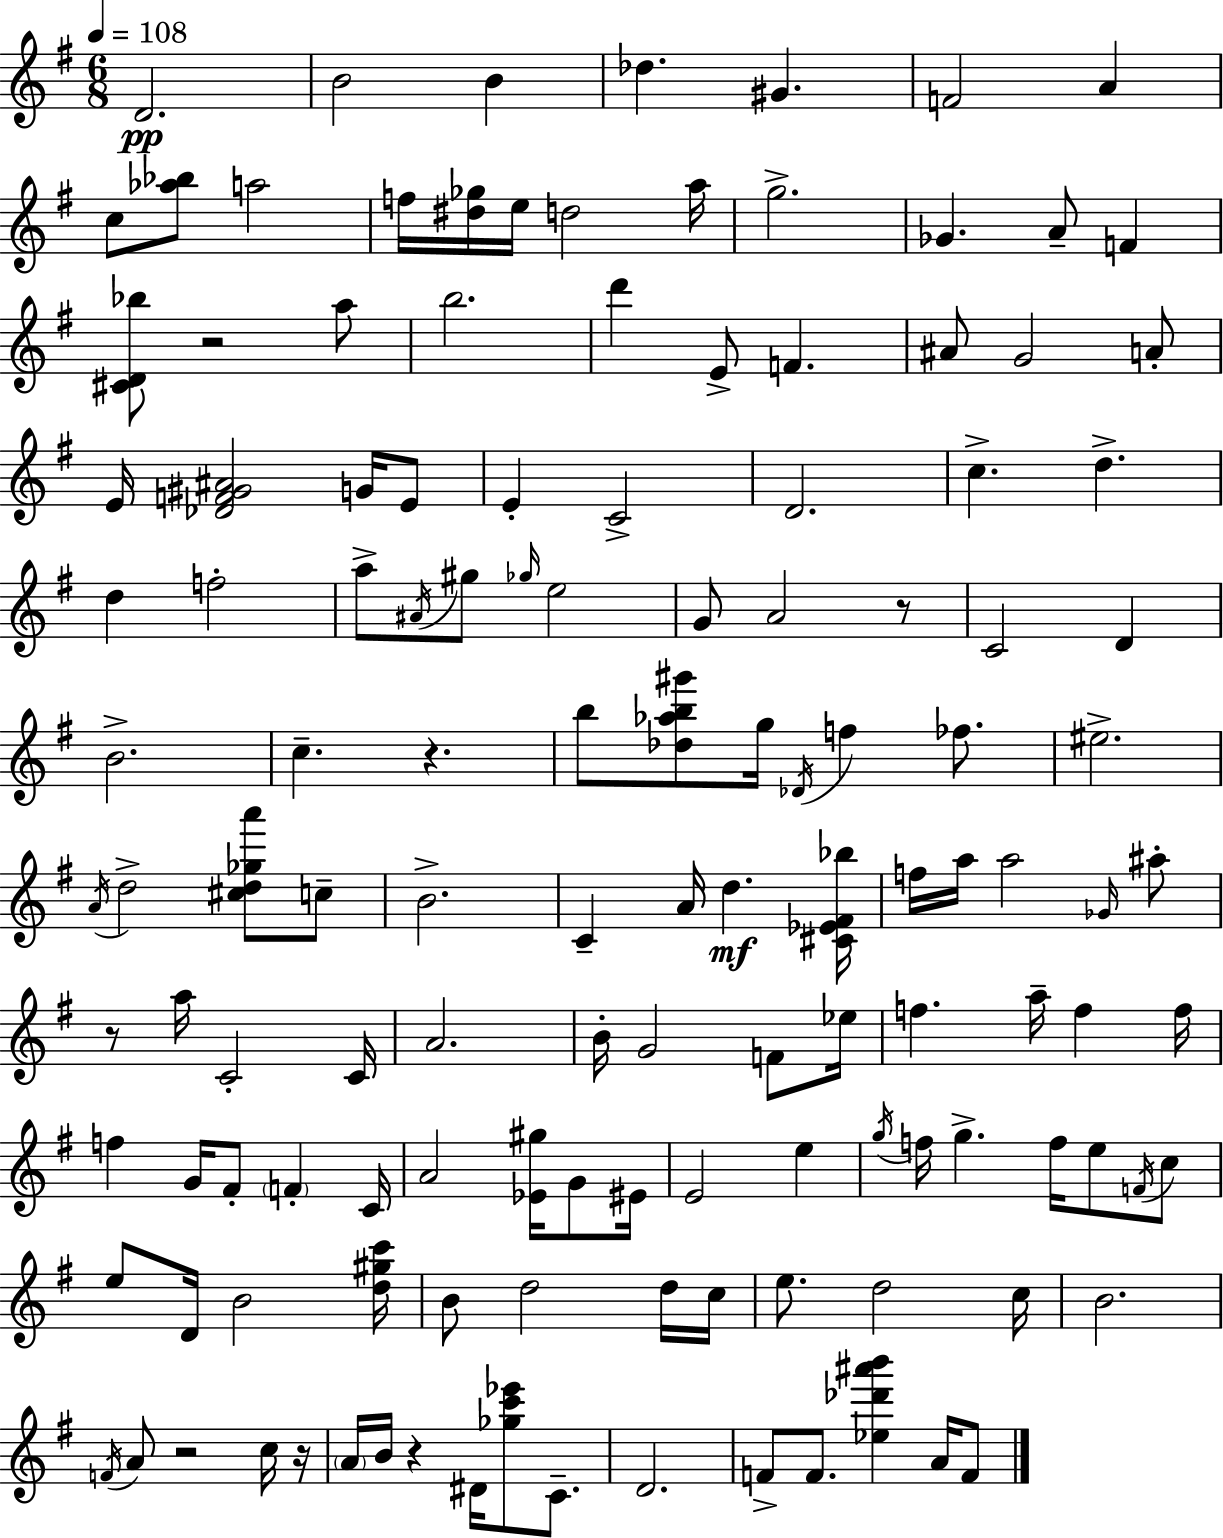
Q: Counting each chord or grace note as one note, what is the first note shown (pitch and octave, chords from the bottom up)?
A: D4